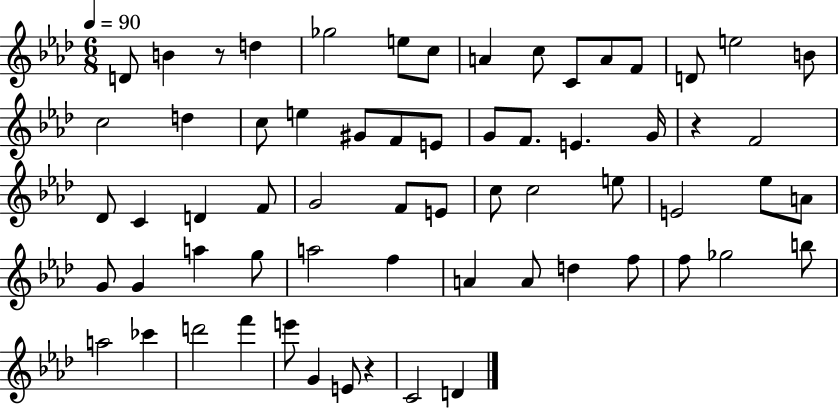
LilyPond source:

{
  \clef treble
  \numericTimeSignature
  \time 6/8
  \key aes \major
  \tempo 4 = 90
  d'8 b'4 r8 d''4 | ges''2 e''8 c''8 | a'4 c''8 c'8 a'8 f'8 | d'8 e''2 b'8 | \break c''2 d''4 | c''8 e''4 gis'8 f'8 e'8 | g'8 f'8. e'4. g'16 | r4 f'2 | \break des'8 c'4 d'4 f'8 | g'2 f'8 e'8 | c''8 c''2 e''8 | e'2 ees''8 a'8 | \break g'8 g'4 a''4 g''8 | a''2 f''4 | a'4 a'8 d''4 f''8 | f''8 ges''2 b''8 | \break a''2 ces'''4 | d'''2 f'''4 | e'''8 g'4 e'8 r4 | c'2 d'4 | \break \bar "|."
}